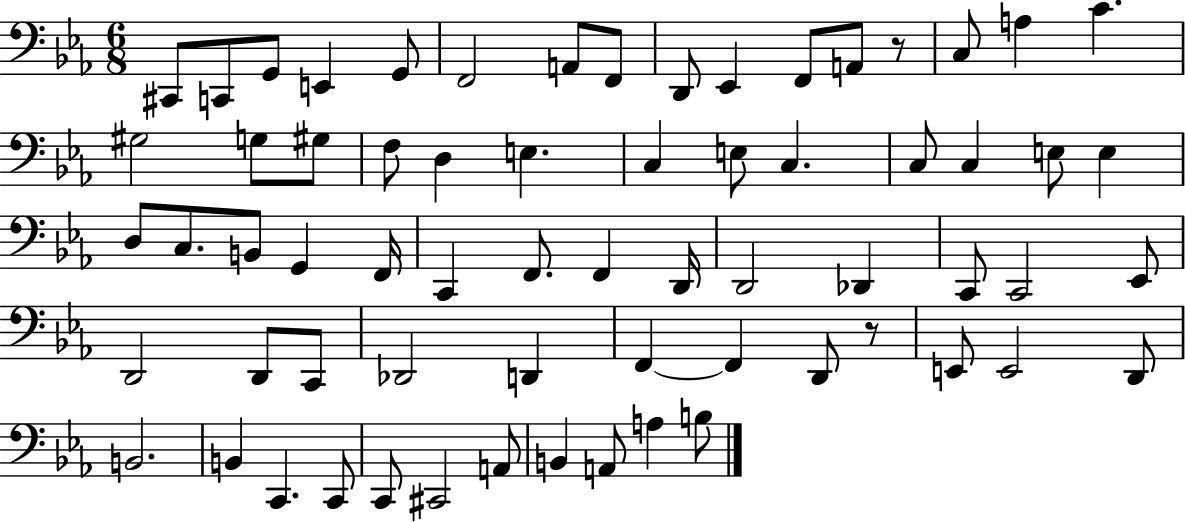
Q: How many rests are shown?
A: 2